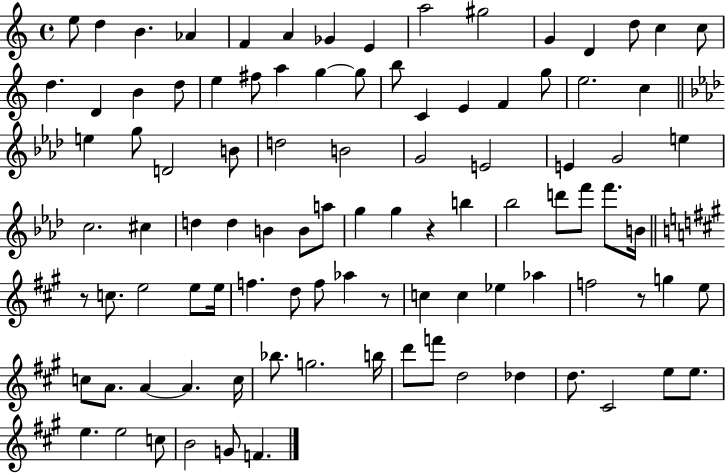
X:1
T:
M:C
L:1/8
K:C
e d2 B3 _A2 | F2 A2 _G2 E2 | a4 ^g4 | G2 D2 d c2 c |
d3 D2 B2 d | e2 ^f a2 g2- g | b C2 E2 F2 g | e6 c2 ||
K:Ab
=e2 g =D4 =B | =d4 =B4 | G4 =E4 | =E2 G4 =e2 |
c6 ^c2 | =d2 =d2 =B2 =B =a | g2 g2 z2 =b2 | b4 =d' f' f'3/2 =B/2 ||
K:A
z =c3/2 e4 e e/2 | =f3 d =f _a2 z | =c2 =c2 _e2 _a2 | =f4 z =g2 e |
=c A3/2 A2- A3 =c/2 | _b3/2 =g6 =b/2 | d' =f' d4 _d2 | d3/2 C4 e e3/2 |
e3 e4 =c | B4 =G =F3 |]